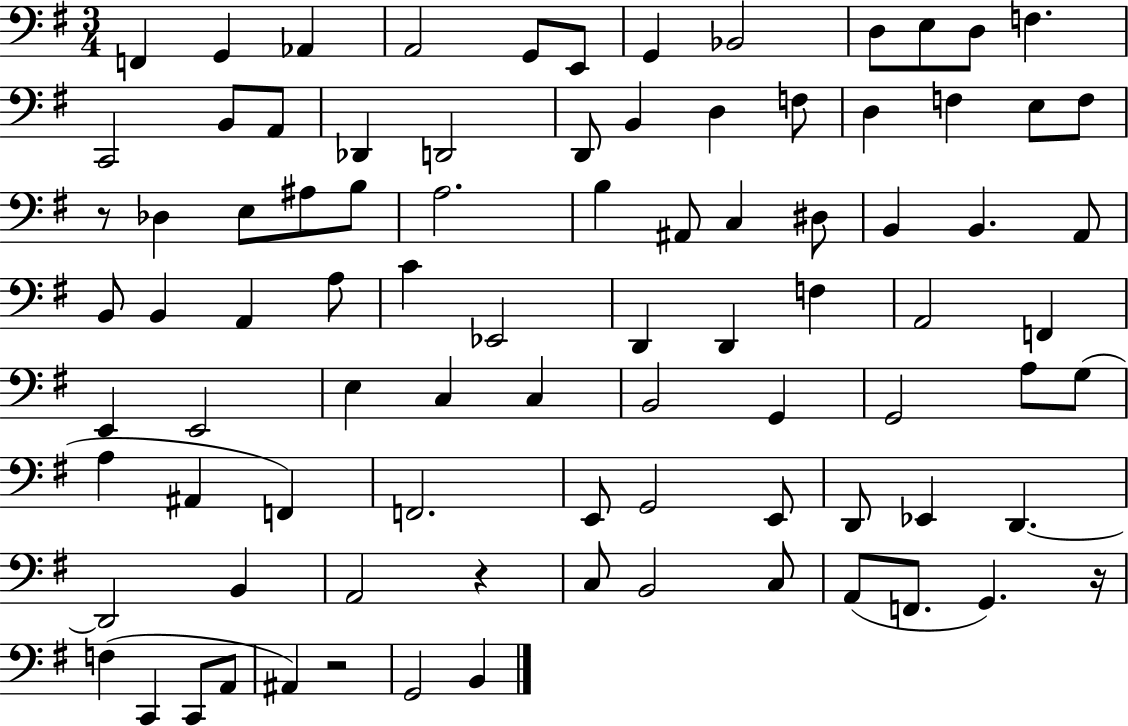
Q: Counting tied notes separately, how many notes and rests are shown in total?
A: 88